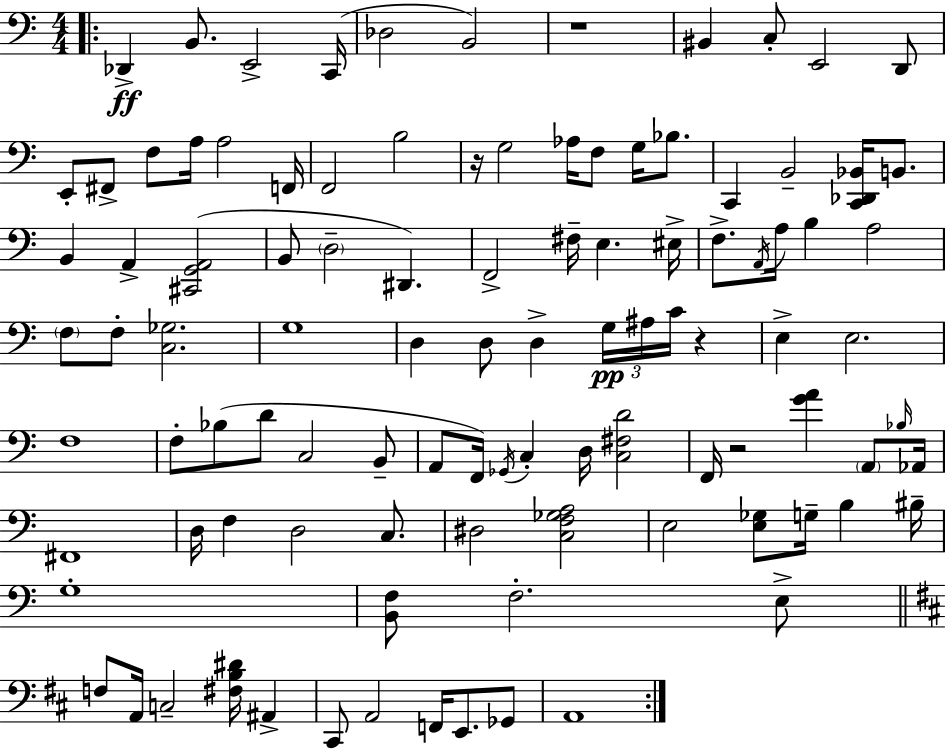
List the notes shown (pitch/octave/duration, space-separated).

Db2/q B2/e. E2/h C2/s Db3/h B2/h R/w B#2/q C3/e E2/h D2/e E2/e F#2/e F3/e A3/s A3/h F2/s F2/h B3/h R/s G3/h Ab3/s F3/e G3/s Bb3/e. C2/q B2/h [C2,Db2,Bb2]/s B2/e. B2/q A2/q [C#2,G2,A2]/h B2/e D3/h D#2/q. F2/h F#3/s E3/q. E#3/s F3/e. {A2/s} A3/s B3/q A3/h F3/e F3/e [C3,Gb3]/h. G3/w D3/q D3/e D3/q 3(G3/s A#3/s C4/s) R/q E3/q E3/h. F3/w F3/e Bb3/e D4/e C3/h B2/e A2/e F2/s {Gb2/s} C3/q D3/s [C3,F#3,D4]/h F2/s R/h [G4,A4]/q A2/e {Bb3/s} Ab2/s F#2/w D3/s F3/q D3/h C3/e. D#3/h [C3,F3,Gb3,A3]/h E3/h [E3,Gb3]/e G3/s B3/q B#3/s G3/w [B2,F3]/e F3/h. E3/e F3/e A2/s C3/h [F#3,B3,D#4]/s A#2/q C#2/e A2/h F2/s E2/e. Gb2/e A2/w